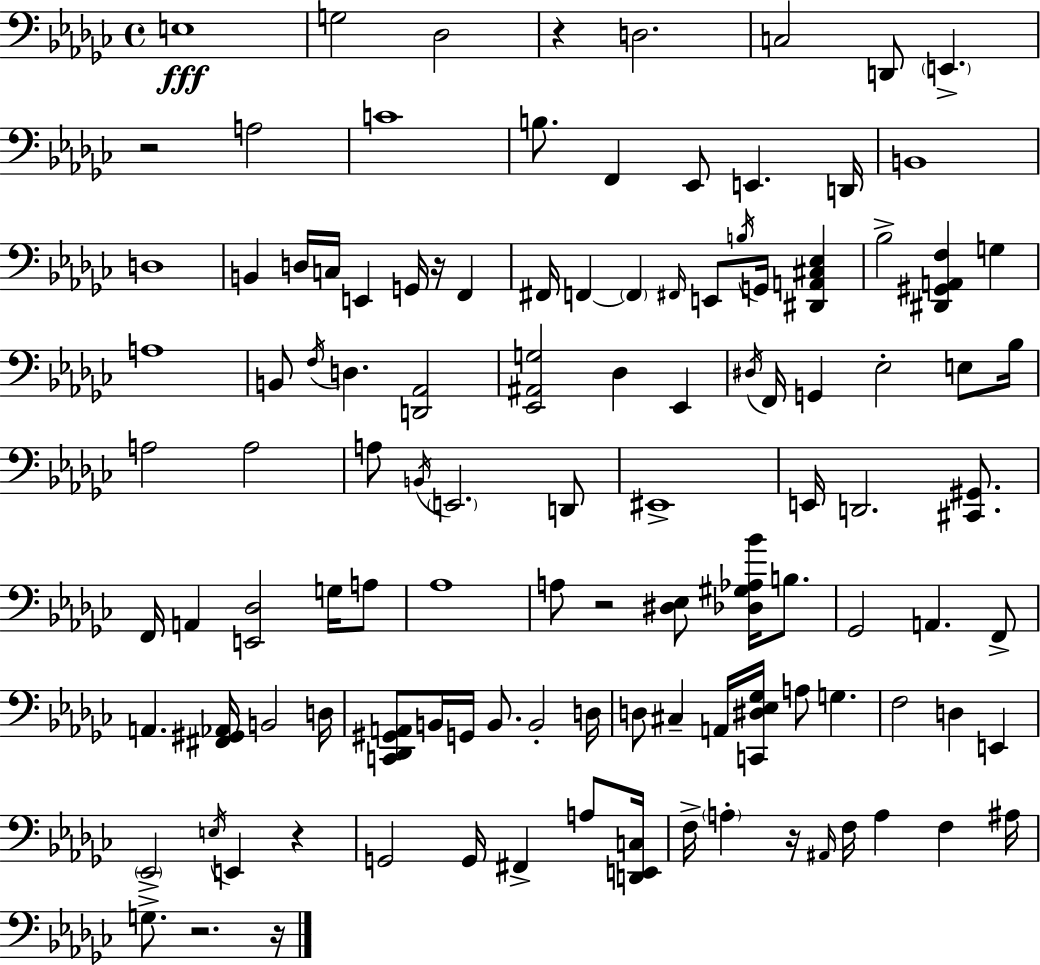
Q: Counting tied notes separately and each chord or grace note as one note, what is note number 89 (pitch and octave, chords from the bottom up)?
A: E2